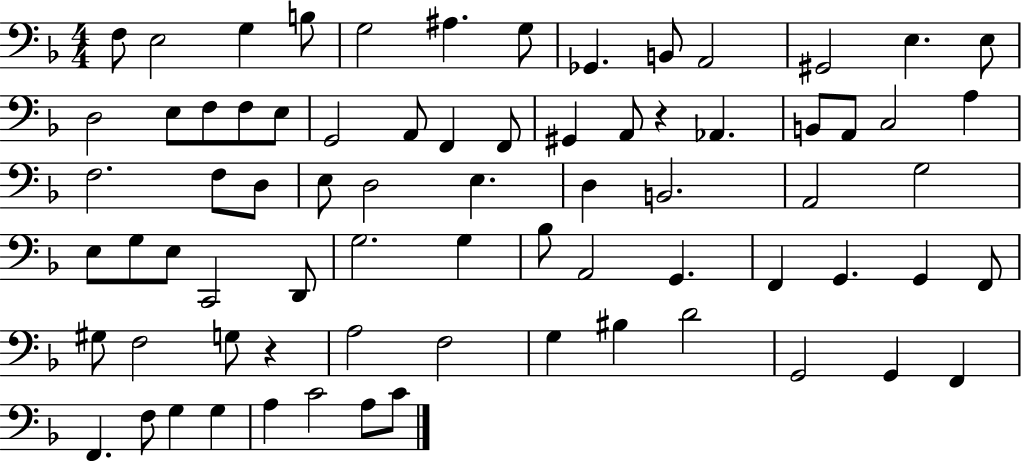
{
  \clef bass
  \numericTimeSignature
  \time 4/4
  \key f \major
  f8 e2 g4 b8 | g2 ais4. g8 | ges,4. b,8 a,2 | gis,2 e4. e8 | \break d2 e8 f8 f8 e8 | g,2 a,8 f,4 f,8 | gis,4 a,8 r4 aes,4. | b,8 a,8 c2 a4 | \break f2. f8 d8 | e8 d2 e4. | d4 b,2. | a,2 g2 | \break e8 g8 e8 c,2 d,8 | g2. g4 | bes8 a,2 g,4. | f,4 g,4. g,4 f,8 | \break gis8 f2 g8 r4 | a2 f2 | g4 bis4 d'2 | g,2 g,4 f,4 | \break f,4. f8 g4 g4 | a4 c'2 a8 c'8 | \bar "|."
}